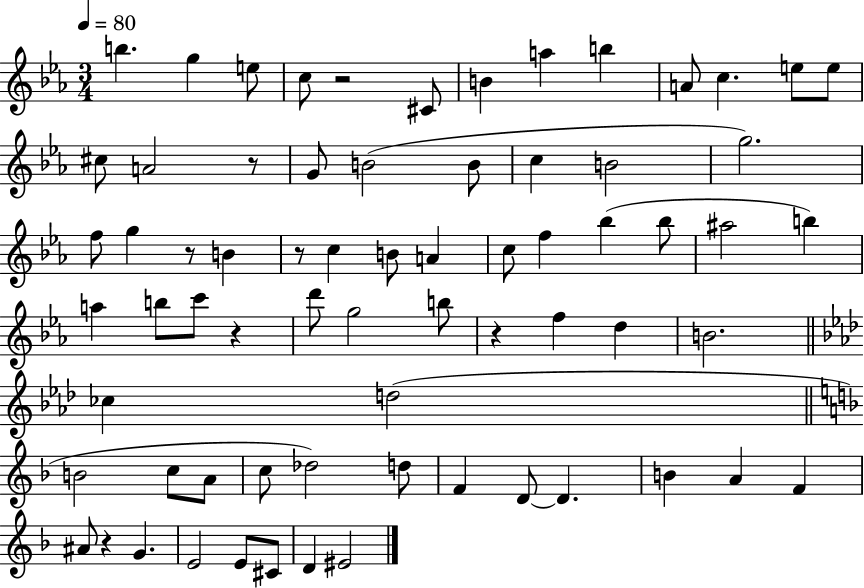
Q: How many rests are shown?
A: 7